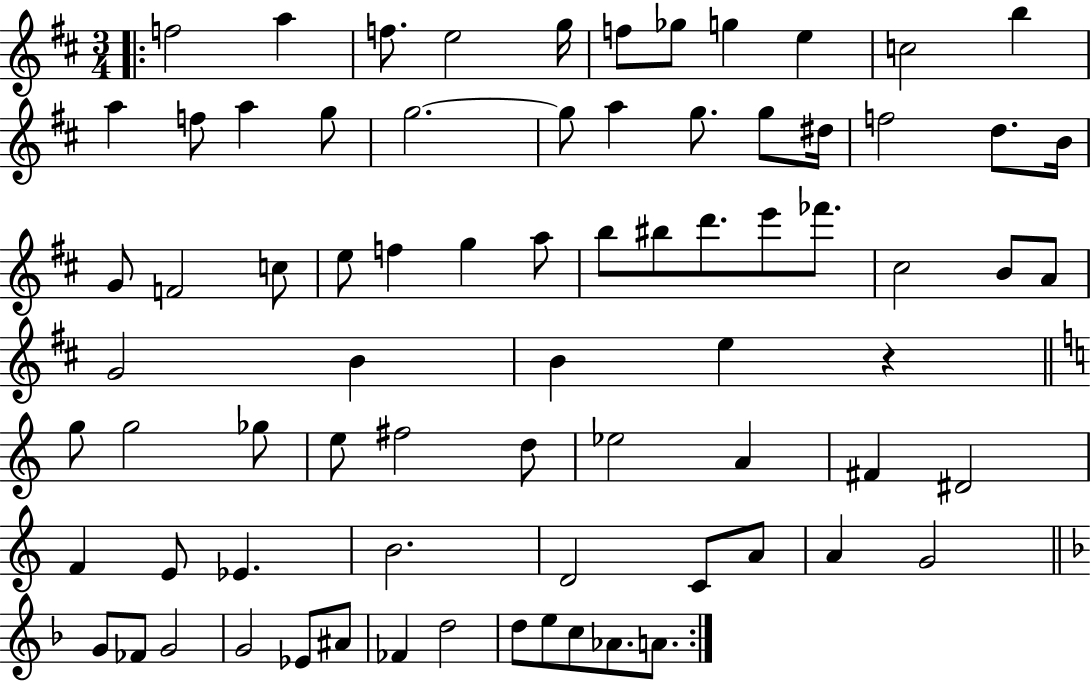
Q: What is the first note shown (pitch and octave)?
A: F5